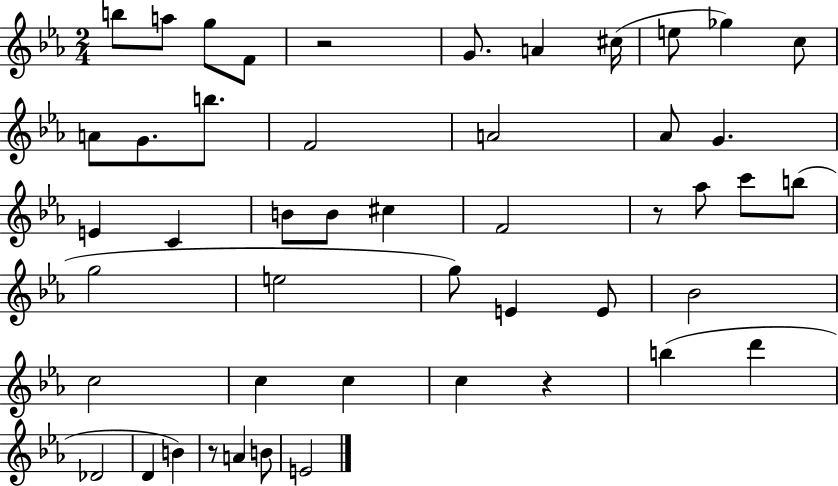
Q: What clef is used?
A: treble